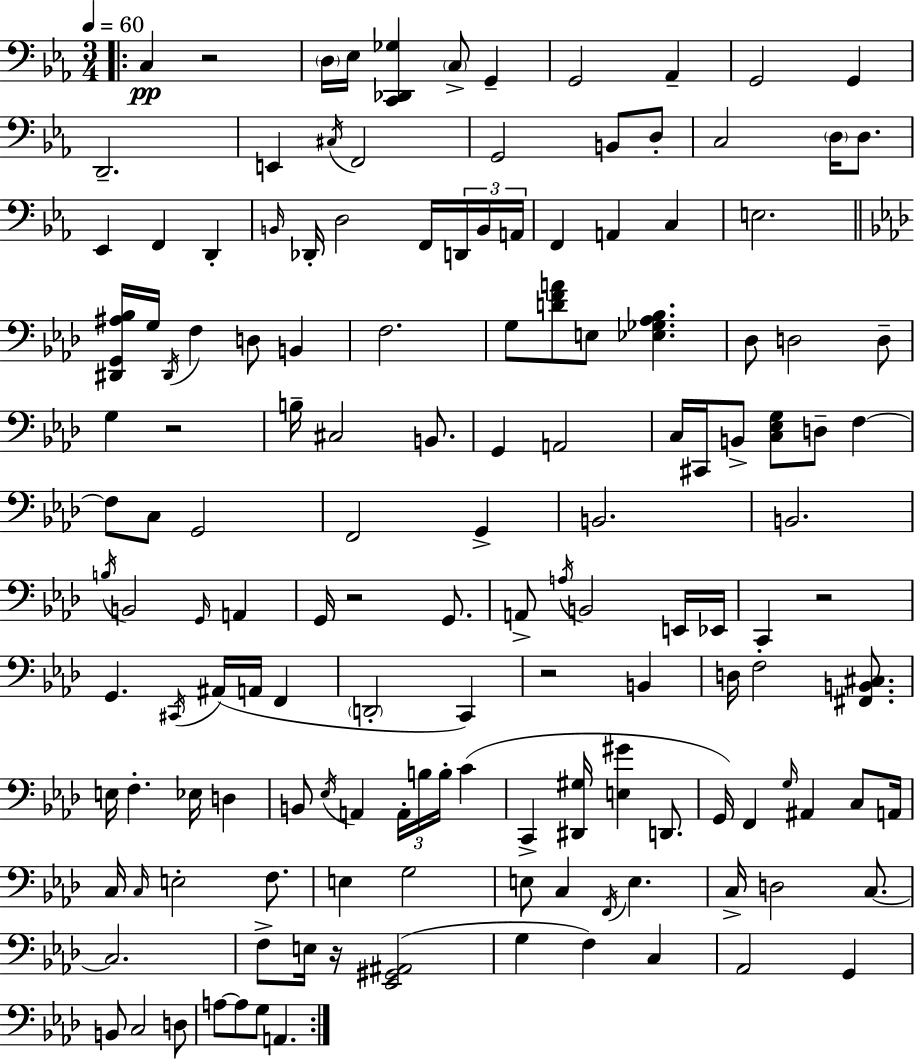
C3/q R/h D3/s Eb3/s [C2,Db2,Gb3]/q C3/e G2/q G2/h Ab2/q G2/h G2/q D2/h. E2/q {C#3/s} F2/h G2/h B2/e D3/e C3/h D3/s D3/e. Eb2/q F2/q D2/q {B2/s} Db2/s D3/h F2/s 3(D2/s B2/s A2/s) F2/q A2/q C3/q E3/h. [D#2,G2,A#3,Bb3]/s G3/s {D#2/s} F3/q D3/e B2/q F3/h. G3/e [D4,F4,A4]/e E3/e [Eb3,Gb3,Ab3,Bb3]/q. Db3/e D3/h D3/e G3/q R/h B3/s C#3/h B2/e. G2/q A2/h C3/s C#2/s B2/e [C3,Eb3,G3]/e D3/e F3/q F3/e C3/e G2/h F2/h G2/q B2/h. B2/h. {B3/s} B2/h {G2/s} A2/q G2/s R/h G2/e. A2/e {A3/s} B2/h E2/s Eb2/s C2/q R/h G2/q. {C#2/s} A#2/s A2/s F2/q D2/h C2/q R/h B2/q D3/s F3/h [F#2,B2,C#3]/e. E3/s F3/q. Eb3/s D3/q B2/e {Eb3/s} A2/q 3(A2/s B3/s B3/s) C4/q C2/q [D#2,G#3]/s [E3,G#4]/q D2/e. G2/s F2/q {G3/s} A#2/q C3/e A2/s C3/s {C3/s} E3/h F3/e. E3/q G3/h E3/e C3/q {F2/s} E3/q. C3/s D3/h C3/e. C3/h. F3/e E3/s R/s [Eb2,G#2,A#2]/h G3/q F3/q C3/q Ab2/h G2/q B2/e C3/h D3/e A3/e A3/e G3/e A2/q.